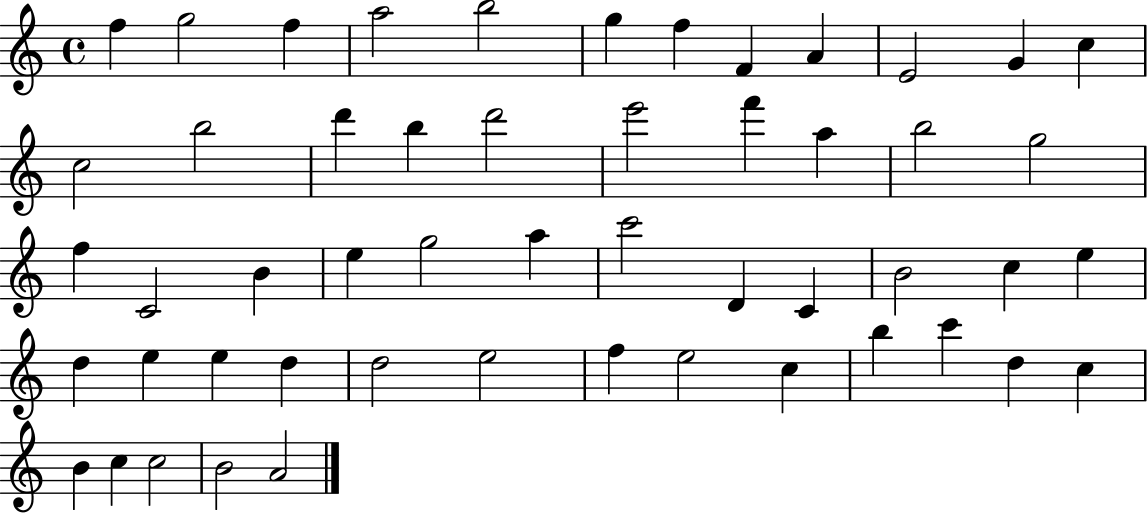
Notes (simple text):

F5/q G5/h F5/q A5/h B5/h G5/q F5/q F4/q A4/q E4/h G4/q C5/q C5/h B5/h D6/q B5/q D6/h E6/h F6/q A5/q B5/h G5/h F5/q C4/h B4/q E5/q G5/h A5/q C6/h D4/q C4/q B4/h C5/q E5/q D5/q E5/q E5/q D5/q D5/h E5/h F5/q E5/h C5/q B5/q C6/q D5/q C5/q B4/q C5/q C5/h B4/h A4/h